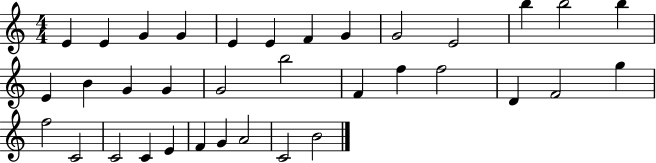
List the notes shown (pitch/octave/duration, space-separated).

E4/q E4/q G4/q G4/q E4/q E4/q F4/q G4/q G4/h E4/h B5/q B5/h B5/q E4/q B4/q G4/q G4/q G4/h B5/h F4/q F5/q F5/h D4/q F4/h G5/q F5/h C4/h C4/h C4/q E4/q F4/q G4/q A4/h C4/h B4/h